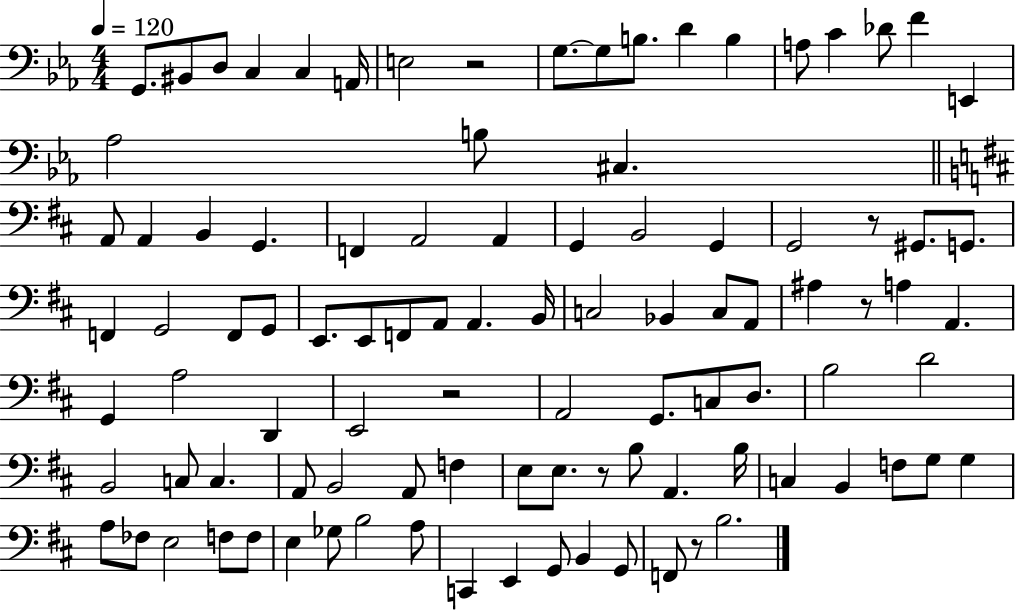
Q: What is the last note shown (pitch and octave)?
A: B3